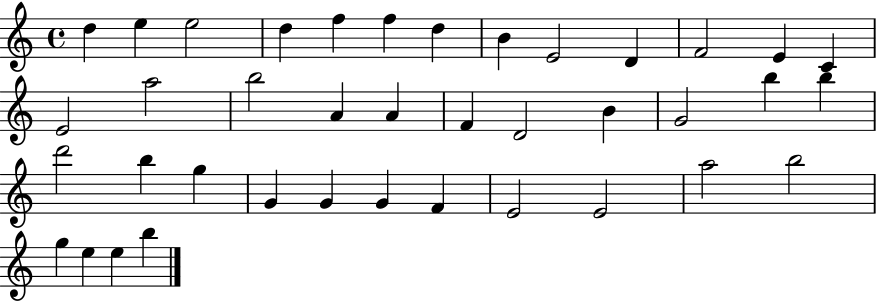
X:1
T:
M:C
L:1/8
K:C
d2 e2 e4 | d2 f2 f2 d2 | B2 E4 D2 | F4 E2 C2 |
E4 a4 | b4 A2 A2 | F2 D4 B2 | G4 b2 b2 |
d'4 b2 g2 | G2 G2 G2 F2 | E4 E4 | a4 b4 |
g2 e2 e2 b2 |]